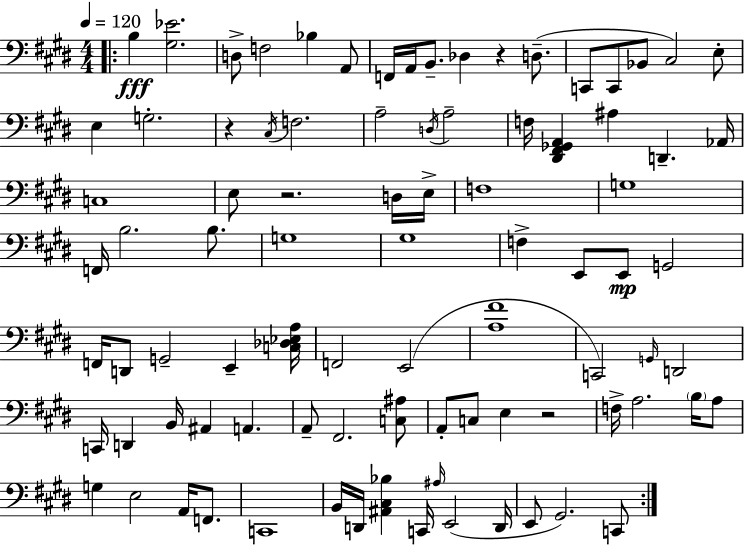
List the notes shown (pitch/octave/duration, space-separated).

B3/q [G#3,Eb4]/h. D3/e F3/h Bb3/q A2/e F2/s A2/s B2/e. Db3/q R/q D3/e. C2/e C2/e Bb2/e C#3/h E3/e E3/q G3/h. R/q {C#3/s} F3/h. A3/h {D3/s} A3/h F3/s [D#2,F#2,Gb2,A2]/q A#3/q D2/q. Ab2/s C3/w E3/e R/h. D3/s E3/s F3/w G3/w F2/s B3/h. B3/e. G3/w G#3/w F3/q E2/e E2/e G2/h F2/s D2/e G2/h E2/q [C3,Db3,Eb3,A3]/s F2/h E2/h [A3,F#4]/w C2/h {G2/s} D2/h C2/s D2/q B2/s A#2/q A2/q. A2/e F#2/h. [C3,A#3]/e A2/e C3/e E3/q R/h F3/s A3/h. B3/s A3/e G3/q E3/h A2/s F2/e. C2/w B2/s D2/s [A#2,C#3,Bb3]/q C2/s {A#3/s} E2/h D2/s E2/e G#2/h. C2/e